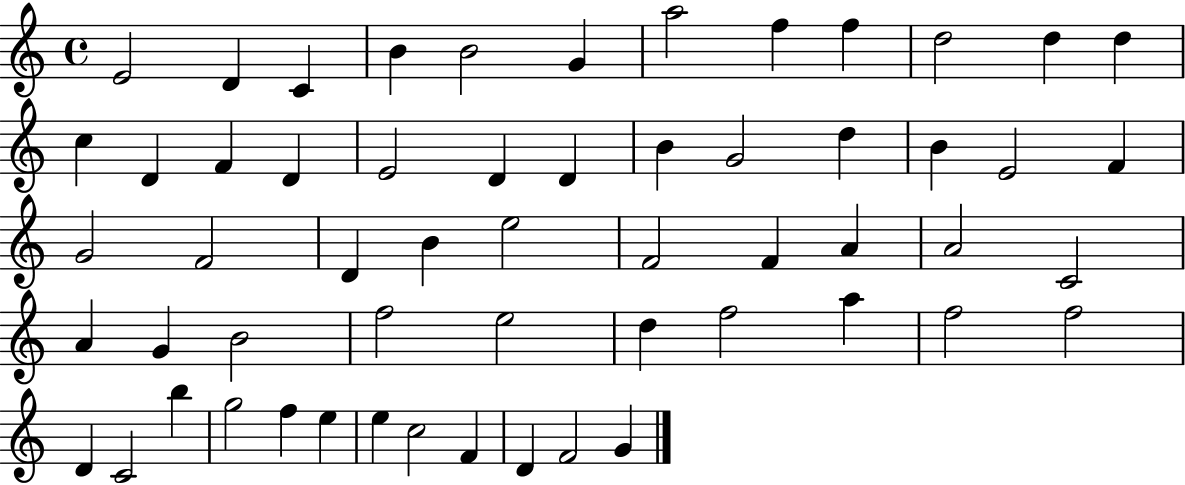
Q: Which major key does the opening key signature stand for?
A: C major